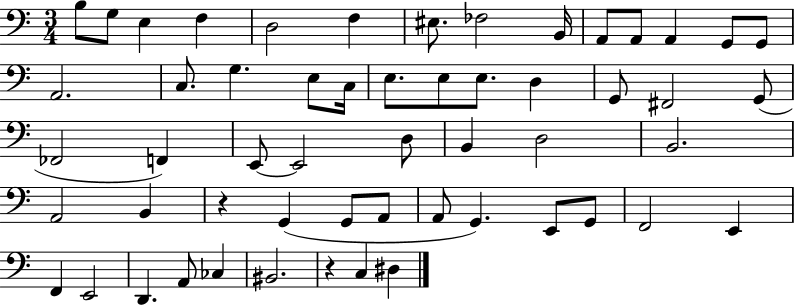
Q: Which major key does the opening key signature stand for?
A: C major